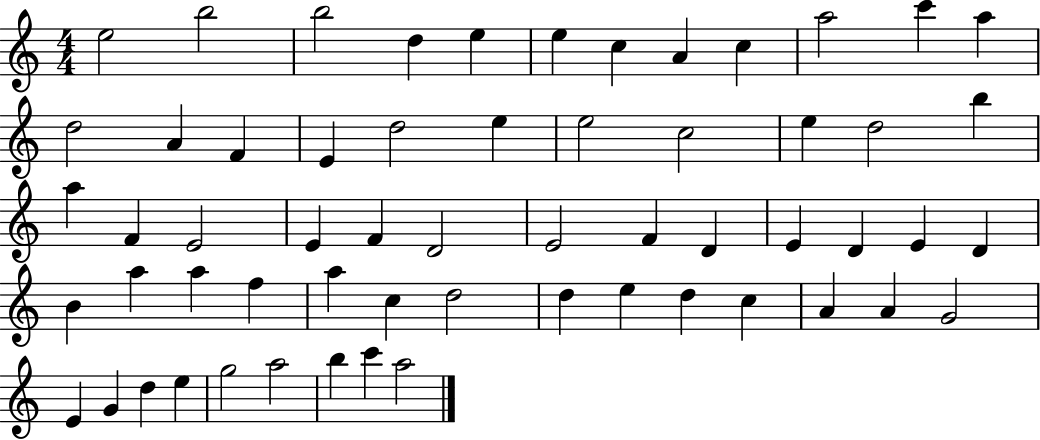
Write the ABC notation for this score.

X:1
T:
M:4/4
L:1/8
K:C
e4 b4 | b4 d2 e2 | e2 c2 A2 c2 | a4 c'2 a2 |
d4 A2 F2 | E2 d4 e2 | e4 c4 | e2 d4 b2 |
a2 F2 E4 | E2 F2 D4 | E4 F2 D2 | E2 D2 E2 D2 |
B2 a2 a2 f2 | a2 c2 d4 | d2 e2 d2 c2 | A2 A2 G4 |
E2 G2 d2 e2 | g4 a4 | b2 c'2 a4 |]